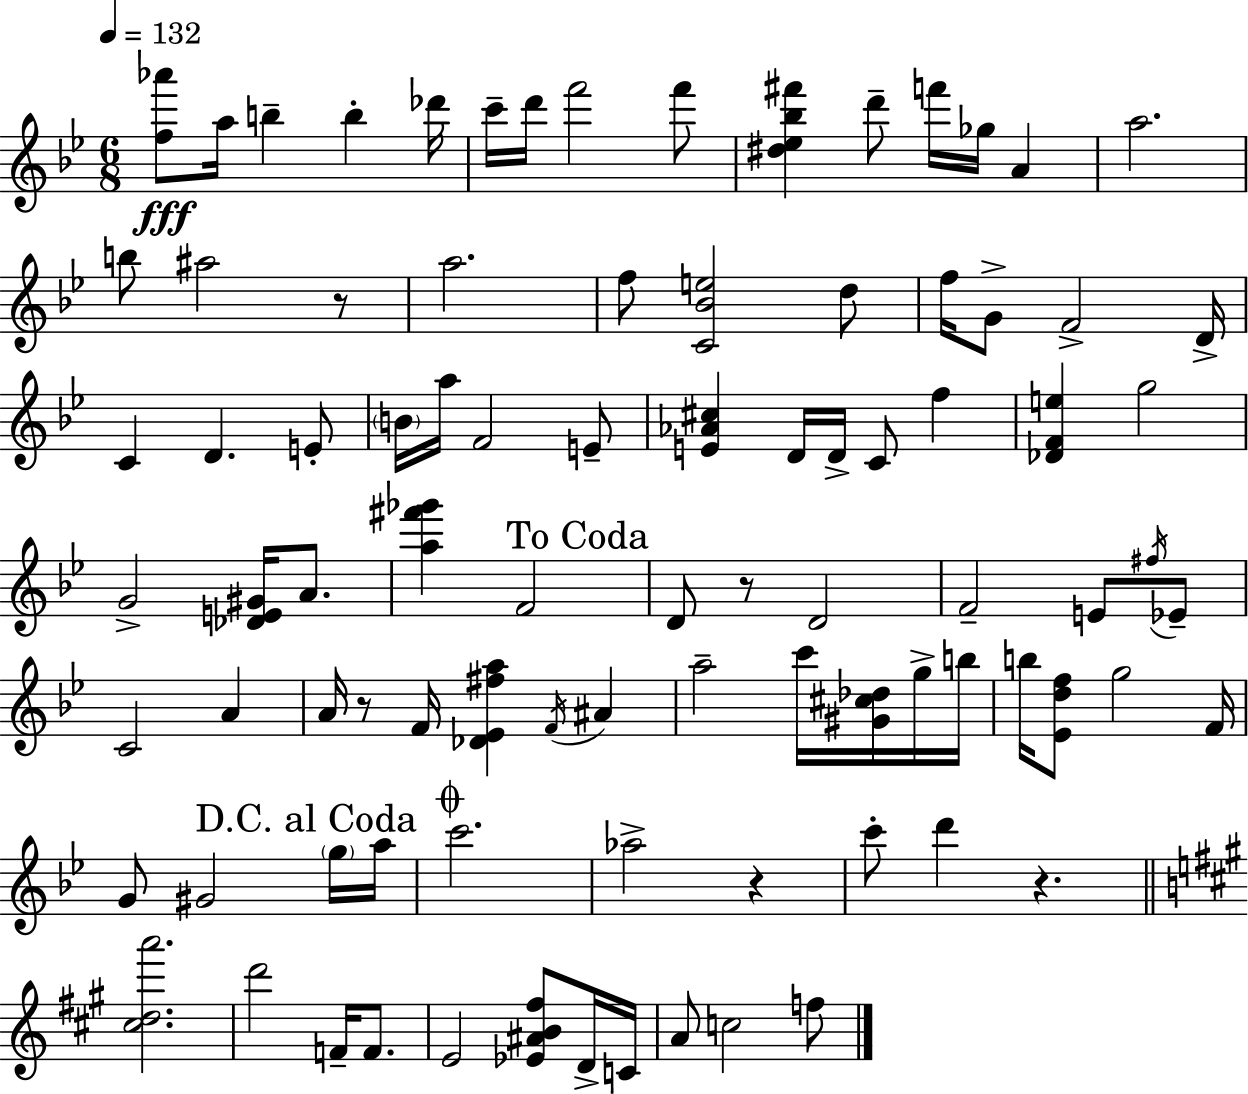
{
  \clef treble
  \numericTimeSignature
  \time 6/8
  \key bes \major
  \tempo 4 = 132
  <f'' aes'''>8\fff a''16 b''4-- b''4-. des'''16 | c'''16-- d'''16 f'''2 f'''8 | <dis'' ees'' bes'' fis'''>4 d'''8-- f'''16 ges''16 a'4 | a''2. | \break b''8 ais''2 r8 | a''2. | f''8 <c' bes' e''>2 d''8 | f''16 g'8-> f'2-> d'16-> | \break c'4 d'4. e'8-. | \parenthesize b'16 a''16 f'2 e'8-- | <e' aes' cis''>4 d'16 d'16-> c'8 f''4 | <des' f' e''>4 g''2 | \break g'2-> <des' e' gis'>16 a'8. | <a'' fis''' ges'''>4 f'2 | \once \override Score.RehearsalMark.break-visibility = #begin-of-line-invisible \once \override Score.RehearsalMark.self-alignment-X = #RIGHT \mark "To Coda" d'8 r8 d'2 | f'2-- e'8 \acciaccatura { fis''16 } ees'8-- | \break c'2 a'4 | a'16 r8 f'16 <des' ees' fis'' a''>4 \acciaccatura { f'16 } ais'4 | a''2-- c'''16 <gis' cis'' des''>16 g''16-> b''16 | b''16 <ees' d'' f''>8 g''2 f'16 | \break g'8 gis'2 \parenthesize g''16 a''16 | \once \override Score.RehearsalMark.break-visibility = #begin-of-line-invisible \once \override Score.RehearsalMark.self-alignment-X = #RIGHT \mark "D.C. al Coda" <>^\markup { \musicglyph "scripts.coda" } c'''2. | aes''2-> r4 | c'''8-. d'''4 r4. | \break \bar "||" \break \key a \major <cis'' d'' a'''>2. | d'''2 f'16-- f'8. | e'2 <ees' ais' b' fis''>8 d'16-> c'16 | a'8 c''2 f''8 | \break \bar "|."
}